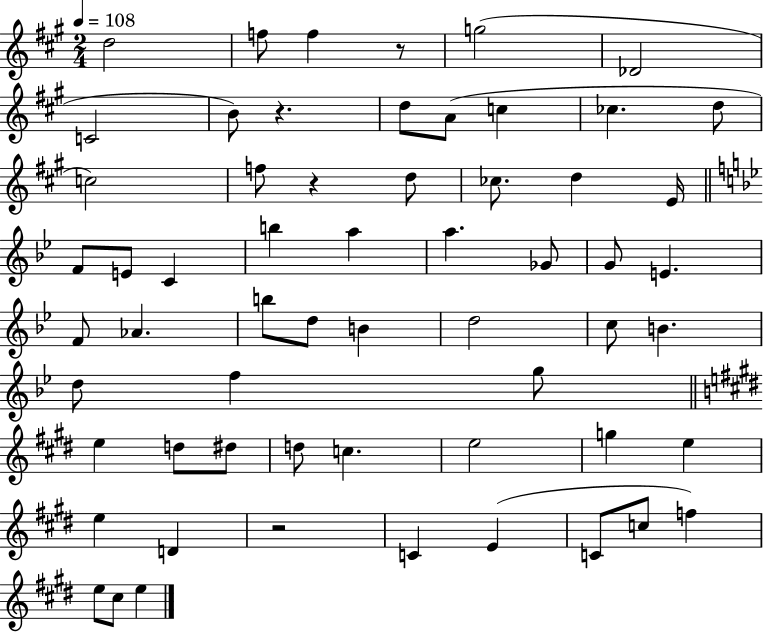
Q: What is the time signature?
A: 2/4